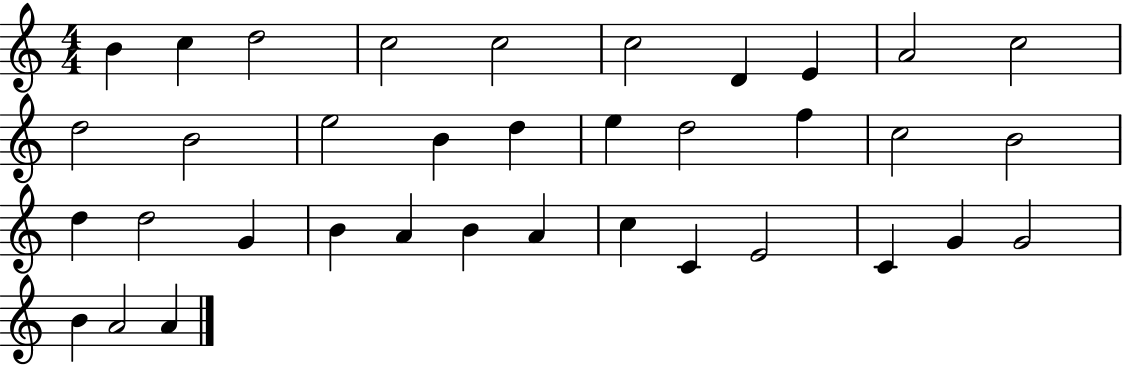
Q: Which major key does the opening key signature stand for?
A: C major